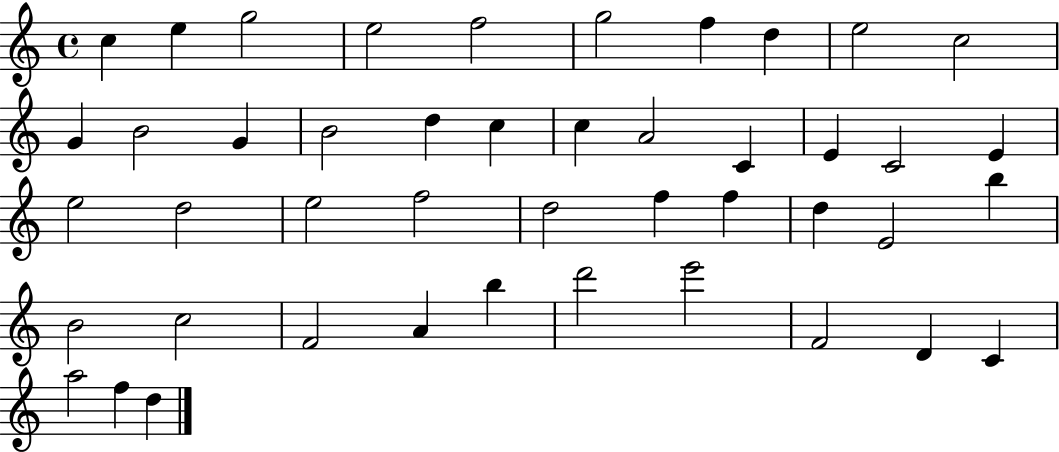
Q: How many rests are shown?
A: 0